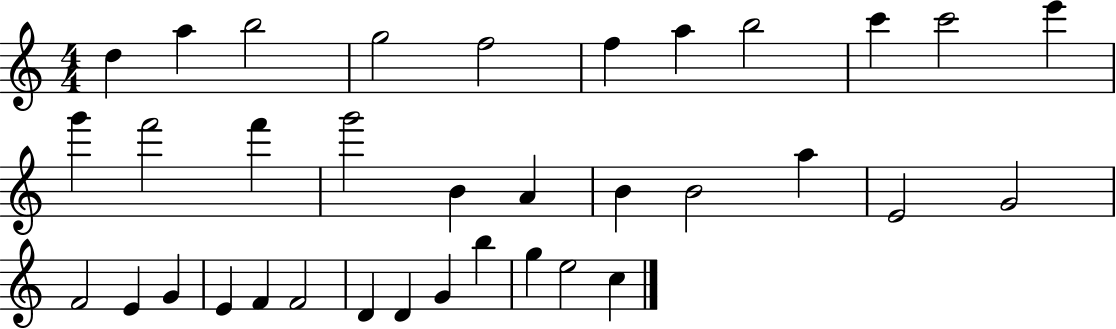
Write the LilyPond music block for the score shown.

{
  \clef treble
  \numericTimeSignature
  \time 4/4
  \key c \major
  d''4 a''4 b''2 | g''2 f''2 | f''4 a''4 b''2 | c'''4 c'''2 e'''4 | \break g'''4 f'''2 f'''4 | g'''2 b'4 a'4 | b'4 b'2 a''4 | e'2 g'2 | \break f'2 e'4 g'4 | e'4 f'4 f'2 | d'4 d'4 g'4 b''4 | g''4 e''2 c''4 | \break \bar "|."
}